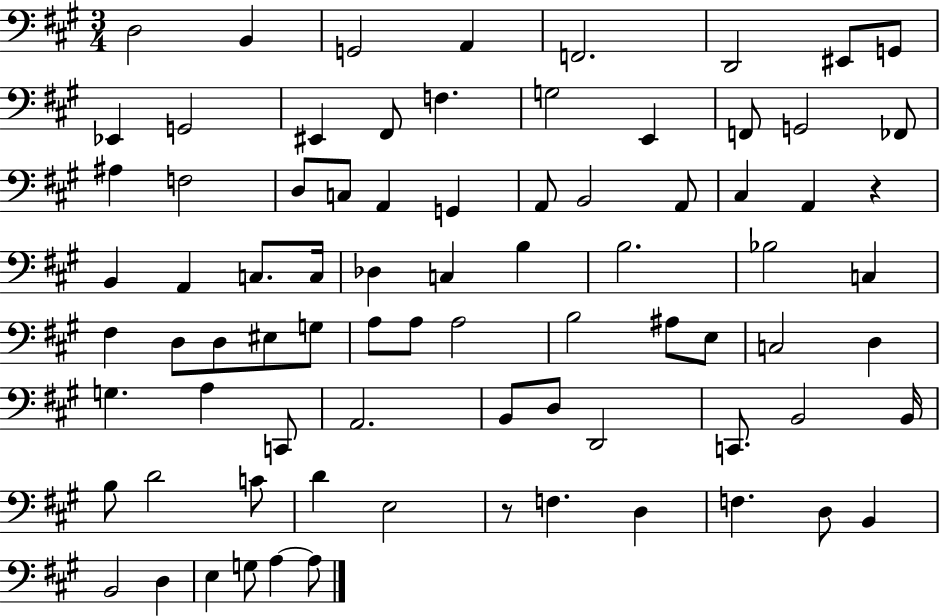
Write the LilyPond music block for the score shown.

{
  \clef bass
  \numericTimeSignature
  \time 3/4
  \key a \major
  d2 b,4 | g,2 a,4 | f,2. | d,2 eis,8 g,8 | \break ees,4 g,2 | eis,4 fis,8 f4. | g2 e,4 | f,8 g,2 fes,8 | \break ais4 f2 | d8 c8 a,4 g,4 | a,8 b,2 a,8 | cis4 a,4 r4 | \break b,4 a,4 c8. c16 | des4 c4 b4 | b2. | bes2 c4 | \break fis4 d8 d8 eis8 g8 | a8 a8 a2 | b2 ais8 e8 | c2 d4 | \break g4. a4 c,8 | a,2. | b,8 d8 d,2 | c,8. b,2 b,16 | \break b8 d'2 c'8 | d'4 e2 | r8 f4. d4 | f4. d8 b,4 | \break b,2 d4 | e4 g8 a4~ a8 | \bar "|."
}